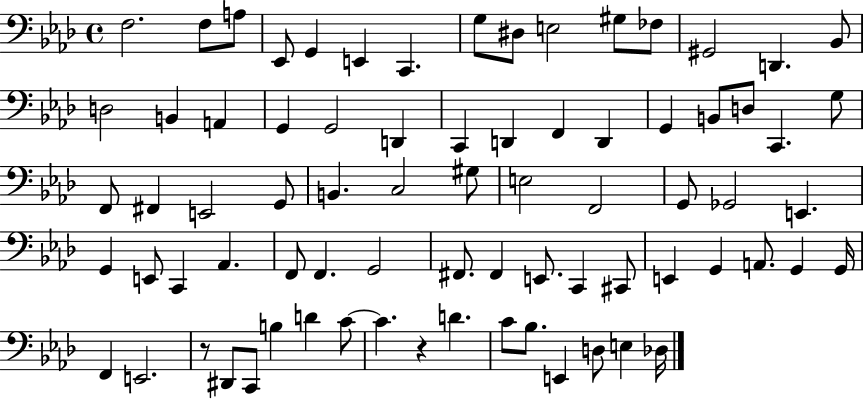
F3/h. F3/e A3/e Eb2/e G2/q E2/q C2/q. G3/e D#3/e E3/h G#3/e Fb3/e G#2/h D2/q. Bb2/e D3/h B2/q A2/q G2/q G2/h D2/q C2/q D2/q F2/q D2/q G2/q B2/e D3/e C2/q. G3/e F2/e F#2/q E2/h G2/e B2/q. C3/h G#3/e E3/h F2/h G2/e Gb2/h E2/q. G2/q E2/e C2/q Ab2/q. F2/e F2/q. G2/h F#2/e. F#2/q E2/e. C2/q C#2/e E2/q G2/q A2/e. G2/q G2/s F2/q E2/h. R/e D#2/e C2/e B3/q D4/q C4/e C4/q. R/q D4/q. C4/e Bb3/e. E2/q D3/e E3/q Db3/s